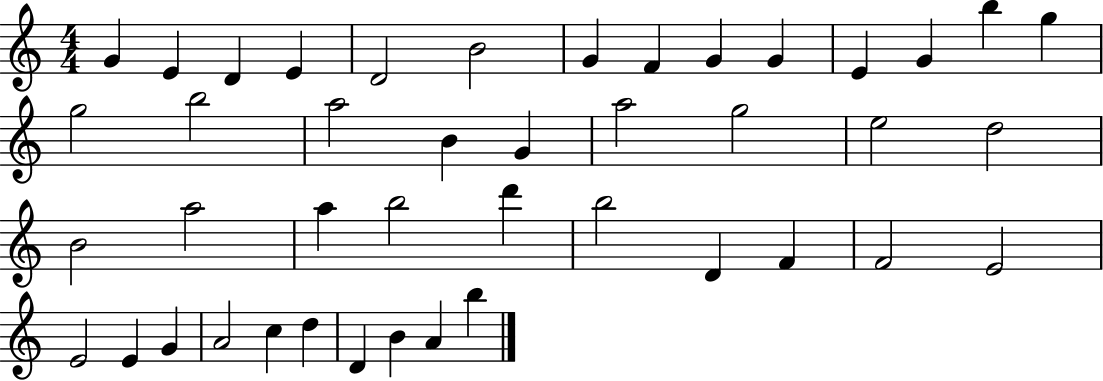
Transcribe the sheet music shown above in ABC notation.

X:1
T:
M:4/4
L:1/8
K:C
G2 E2 D2 E2 | D4 B4 | G2 F2 G2 G2 | E2 G2 b2 g2 |
g4 b4 | a4 B2 G2 | a4 g4 | e4 d4 |
B4 a4 | a2 b4 d'2 | b4 D2 F2 | F4 E4 |
E4 E2 G2 | A4 c2 d2 | D2 B2 A2 b2 |]